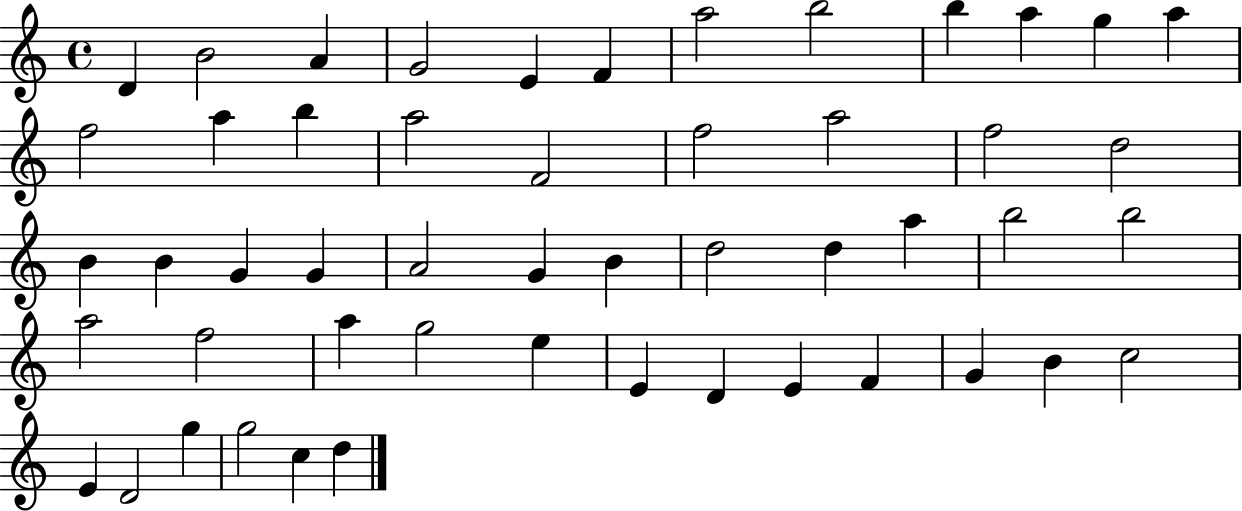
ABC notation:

X:1
T:
M:C
L:1/8
K:C
D2 B4 A2 | G4 E2 F2 | a4 b4 | b2 a2 g2 a2 |
f4 a2 b2 | a4 F4 | f4 a4 | f4 d4 |
B2 B2 G2 G2 | A4 G2 B2 | d4 d2 a2 | b4 b4 |
a4 f4 | a2 g4 e2 | E2 D2 E2 F2 | G2 B2 c4 |
E2 D4 g2 | g4 c2 d2 |]